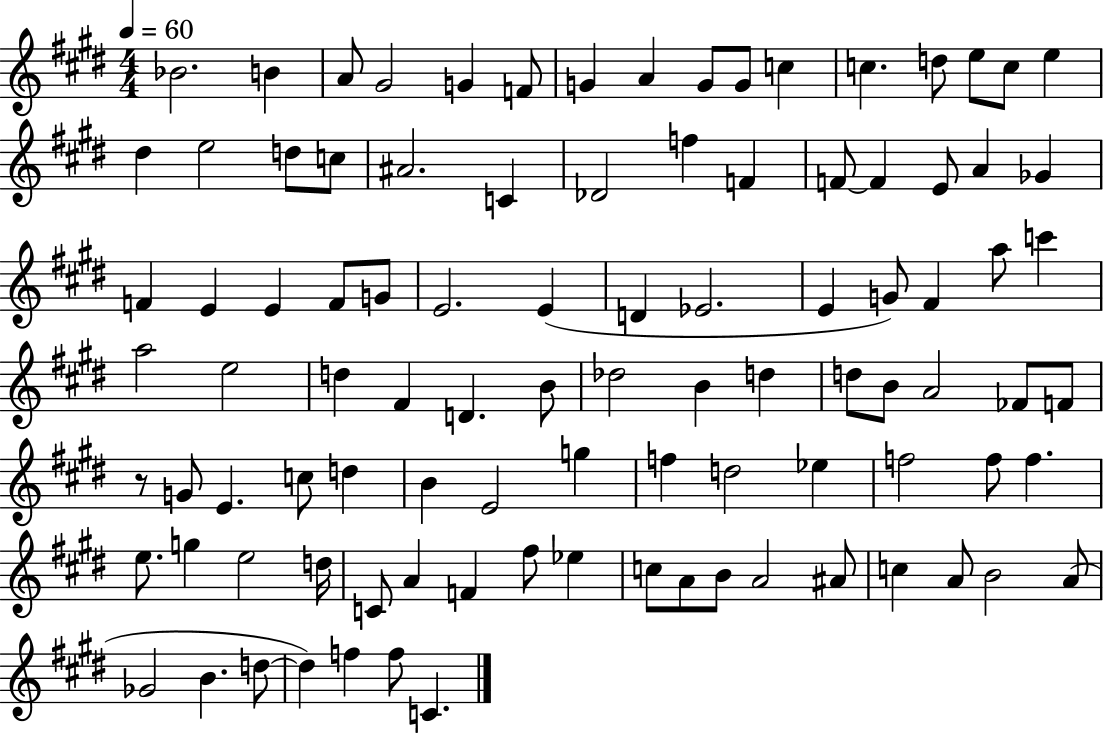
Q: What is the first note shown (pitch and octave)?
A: Bb4